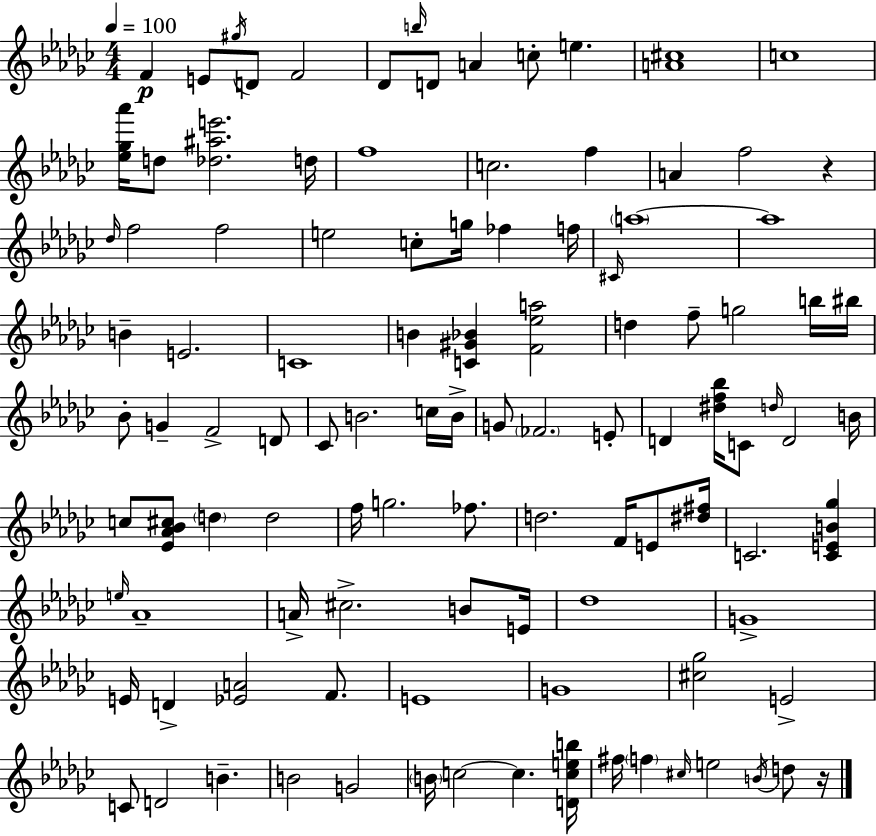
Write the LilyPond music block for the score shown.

{
  \clef treble
  \numericTimeSignature
  \time 4/4
  \key ees \minor
  \tempo 4 = 100
  f'4\p e'8 \acciaccatura { gis''16 } d'8 f'2 | des'8 \grace { b''16 } d'8 a'4 c''8-. e''4. | <a' cis''>1 | c''1 | \break <ees'' ges'' aes'''>16 d''8 <des'' ais'' e'''>2. d''16 | f''1 | c''2. f''4 | a'4 f''2 r4 | \break \grace { des''16 } f''2 f''2 | e''2 c''8-. g''16 fes''4 f''16 | \grace { cis'16 } \parenthesize a''1~ | a''1 | \break b'4-- e'2. | c'1 | b'4 <c' gis' bes'>4 <f' ees'' a''>2 | d''4 f''8-- g''2 b''16 bis''16 | \break bes'8-. g'4-- f'2-> d'8 | ces'8 b'2. c''16 b'16-> | g'8 \parenthesize fes'2. e'8-. | d'4 <dis'' f'' bes''>16 c'8 \grace { d''16 } d'2 b'16 | \break c''8 <ees' aes' bes' cis''>8 \parenthesize d''4 d''2 | f''16 g''2. fes''8. | d''2. f'16 e'8 <dis'' fis''>16 | c'2. <c' e' b' ges''>4 | \break \grace { e''16 } aes'1-- | a'16-> cis''2.-> b'8 e'16 | des''1 | g'1-> | \break e'16 d'4-> <ees' a'>2 f'8. | e'1 | g'1 | <cis'' ges''>2 e'2-> | \break c'8 d'2 b'4.-- | b'2 g'2 | \parenthesize b'16 c''2~ c''4. <d' c'' e'' b''>16 | fis''16 \parenthesize f''4 \grace { cis''16 } e''2 \acciaccatura { b'16 } d''8 r16 | \break \bar "|."
}